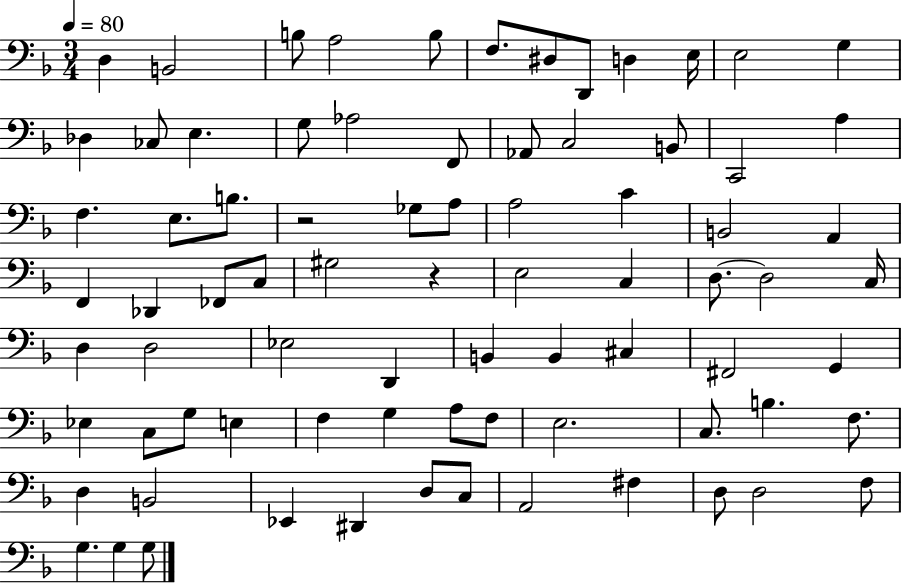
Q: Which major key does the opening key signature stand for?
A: F major